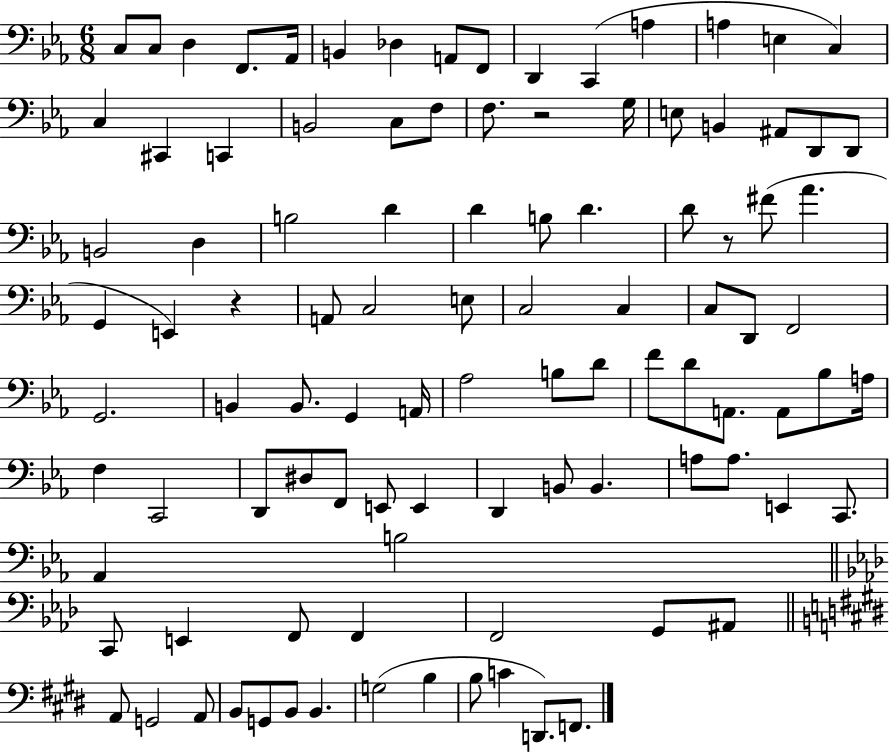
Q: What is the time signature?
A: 6/8